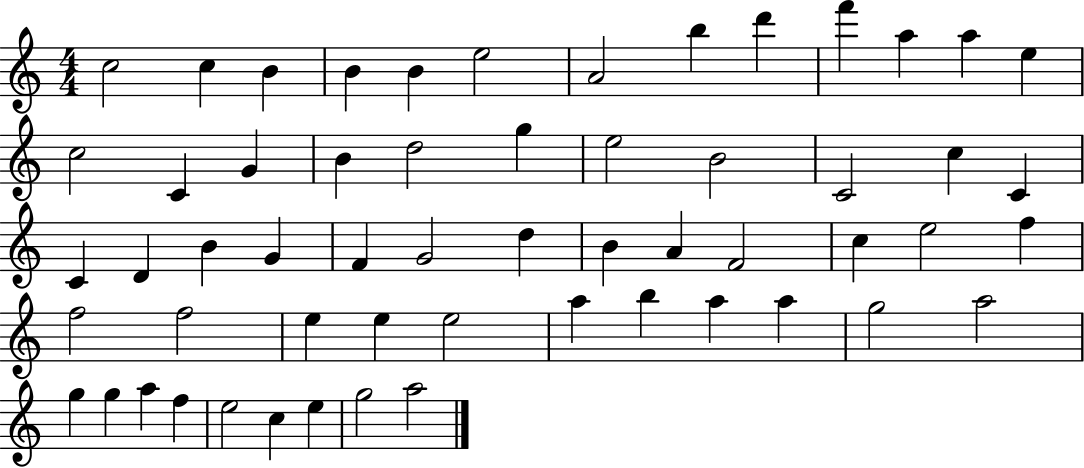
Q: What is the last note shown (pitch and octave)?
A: A5